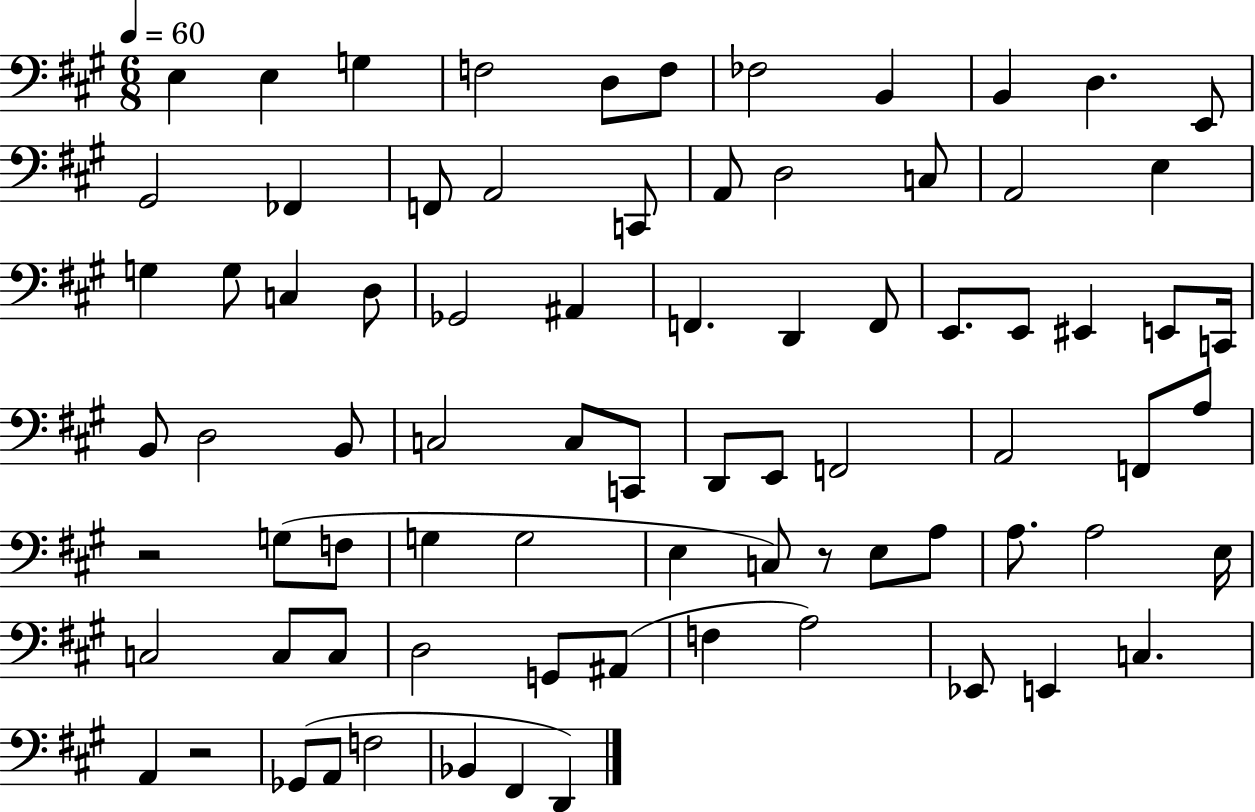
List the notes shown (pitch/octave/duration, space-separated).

E3/q E3/q G3/q F3/h D3/e F3/e Fb3/h B2/q B2/q D3/q. E2/e G#2/h Fb2/q F2/e A2/h C2/e A2/e D3/h C3/e A2/h E3/q G3/q G3/e C3/q D3/e Gb2/h A#2/q F2/q. D2/q F2/e E2/e. E2/e E#2/q E2/e C2/s B2/e D3/h B2/e C3/h C3/e C2/e D2/e E2/e F2/h A2/h F2/e A3/e R/h G3/e F3/e G3/q G3/h E3/q C3/e R/e E3/e A3/e A3/e. A3/h E3/s C3/h C3/e C3/e D3/h G2/e A#2/e F3/q A3/h Eb2/e E2/q C3/q. A2/q R/h Gb2/e A2/e F3/h Bb2/q F#2/q D2/q